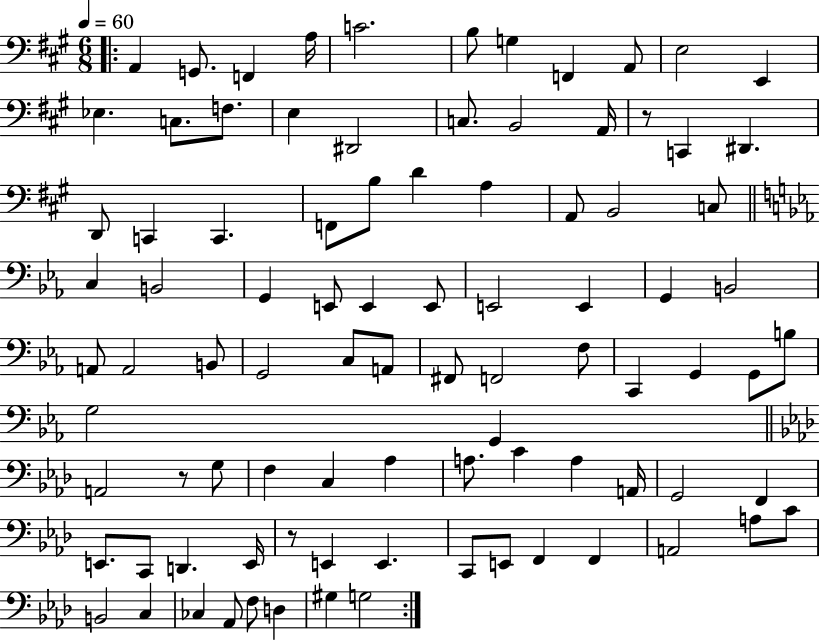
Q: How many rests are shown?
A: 3